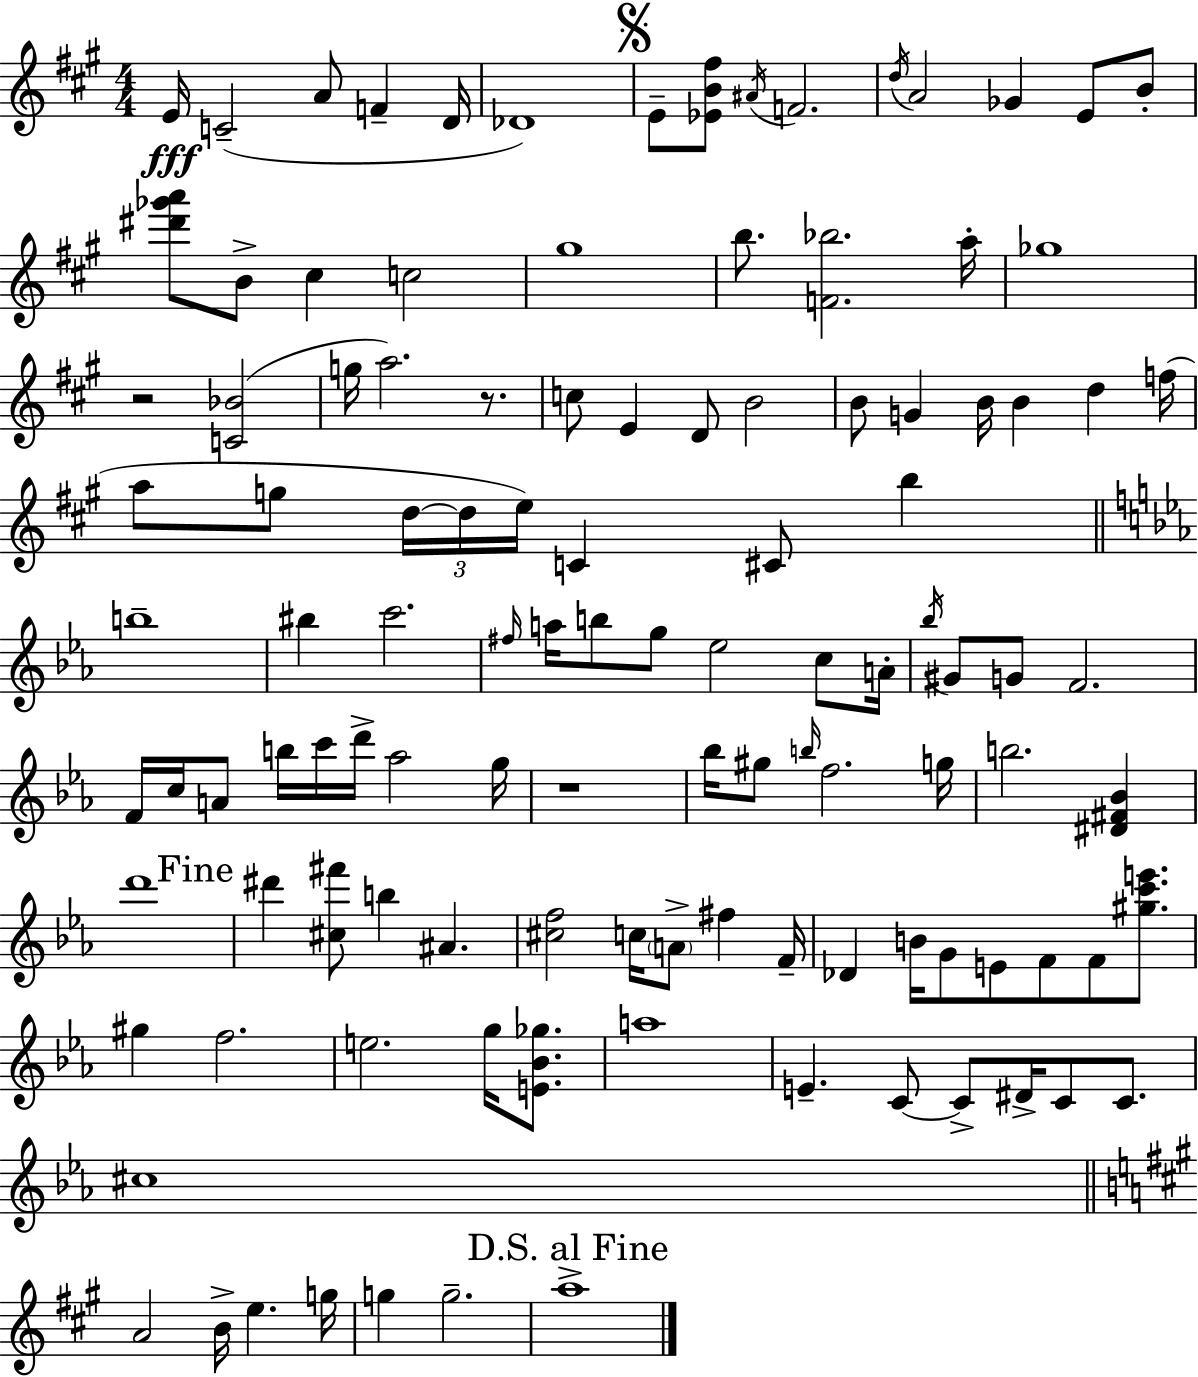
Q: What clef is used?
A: treble